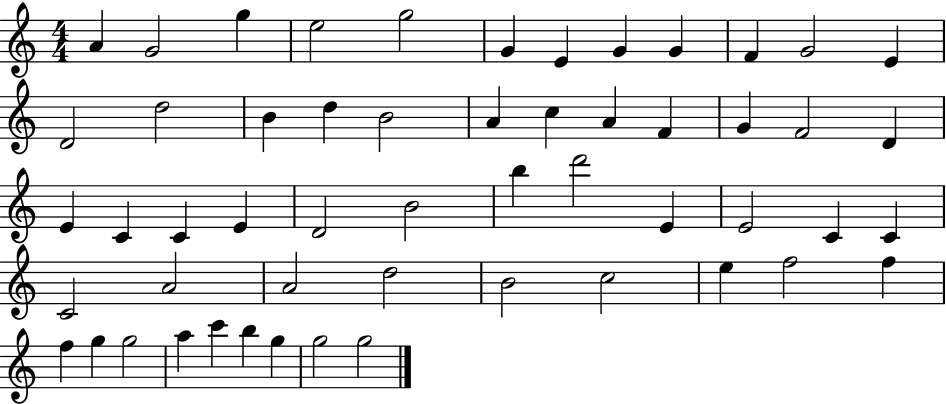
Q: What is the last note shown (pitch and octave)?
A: G5